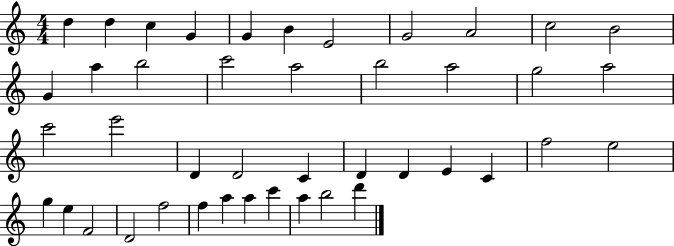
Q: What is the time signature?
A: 4/4